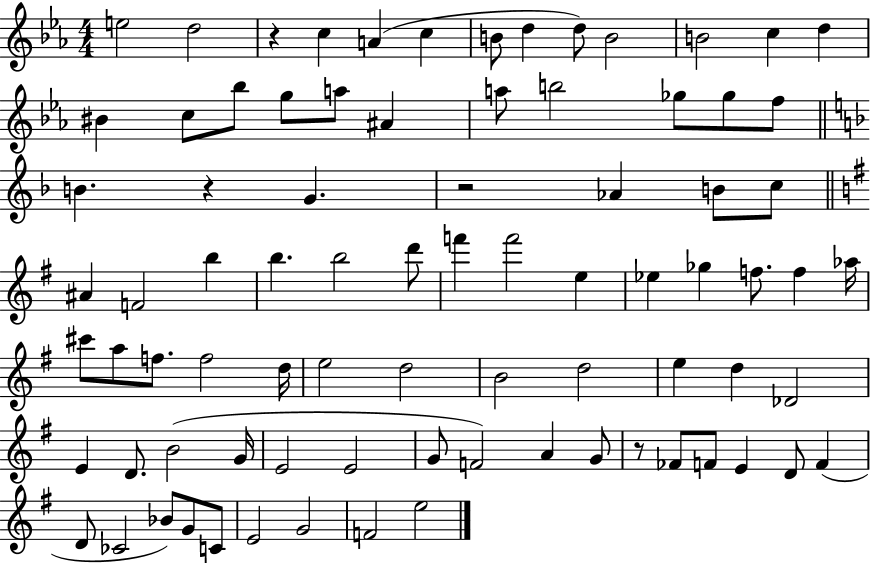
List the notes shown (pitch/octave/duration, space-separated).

E5/h D5/h R/q C5/q A4/q C5/q B4/e D5/q D5/e B4/h B4/h C5/q D5/q B#4/q C5/e Bb5/e G5/e A5/e A#4/q A5/e B5/h Gb5/e Gb5/e F5/e B4/q. R/q G4/q. R/h Ab4/q B4/e C5/e A#4/q F4/h B5/q B5/q. B5/h D6/e F6/q F6/h E5/q Eb5/q Gb5/q F5/e. F5/q Ab5/s C#6/e A5/e F5/e. F5/h D5/s E5/h D5/h B4/h D5/h E5/q D5/q Db4/h E4/q D4/e. B4/h G4/s E4/h E4/h G4/e F4/h A4/q G4/e R/e Fb4/e F4/e E4/q D4/e F4/q D4/e Cb4/h Bb4/e G4/e C4/e E4/h G4/h F4/h E5/h